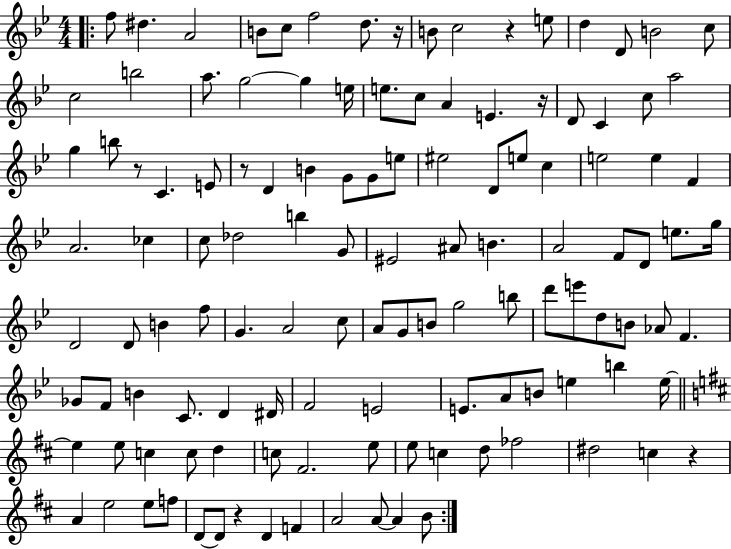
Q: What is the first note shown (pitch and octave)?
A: F5